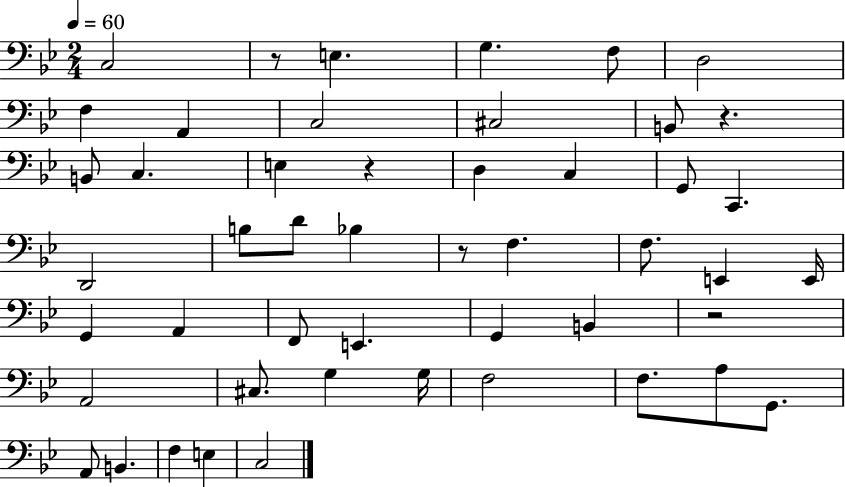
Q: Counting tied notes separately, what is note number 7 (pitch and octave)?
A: A2